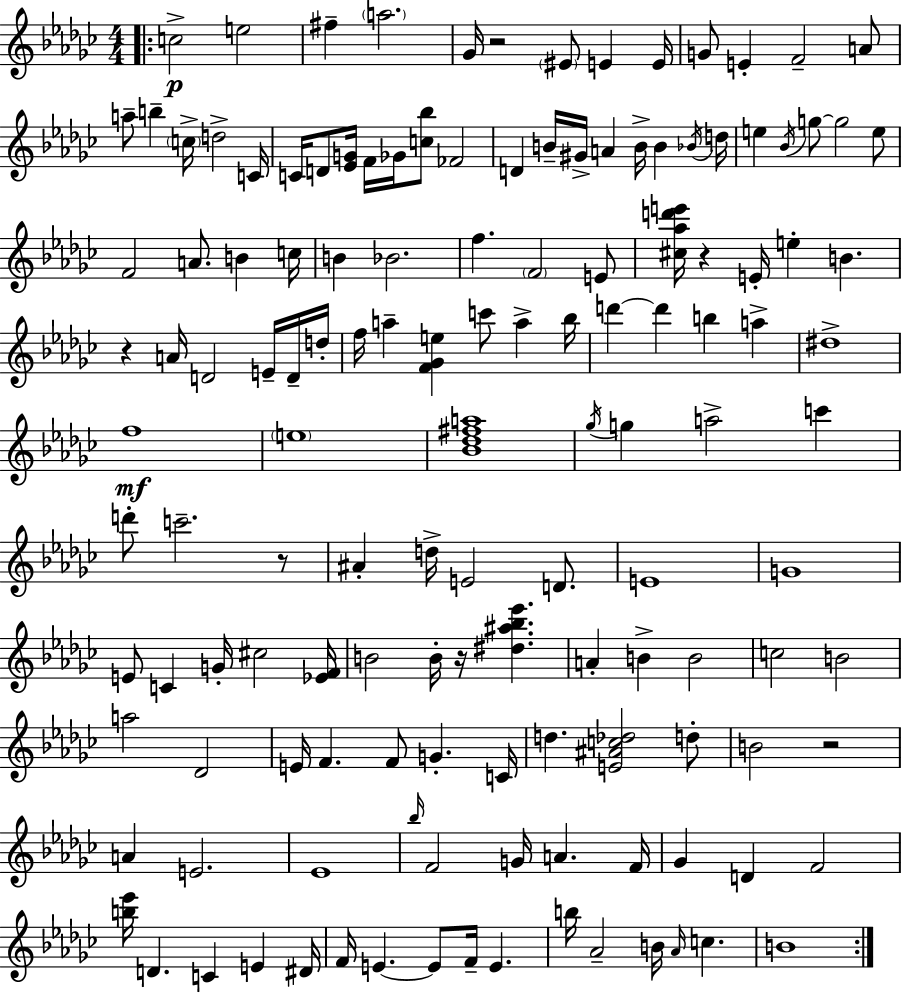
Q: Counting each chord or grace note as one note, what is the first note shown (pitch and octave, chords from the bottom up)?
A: C5